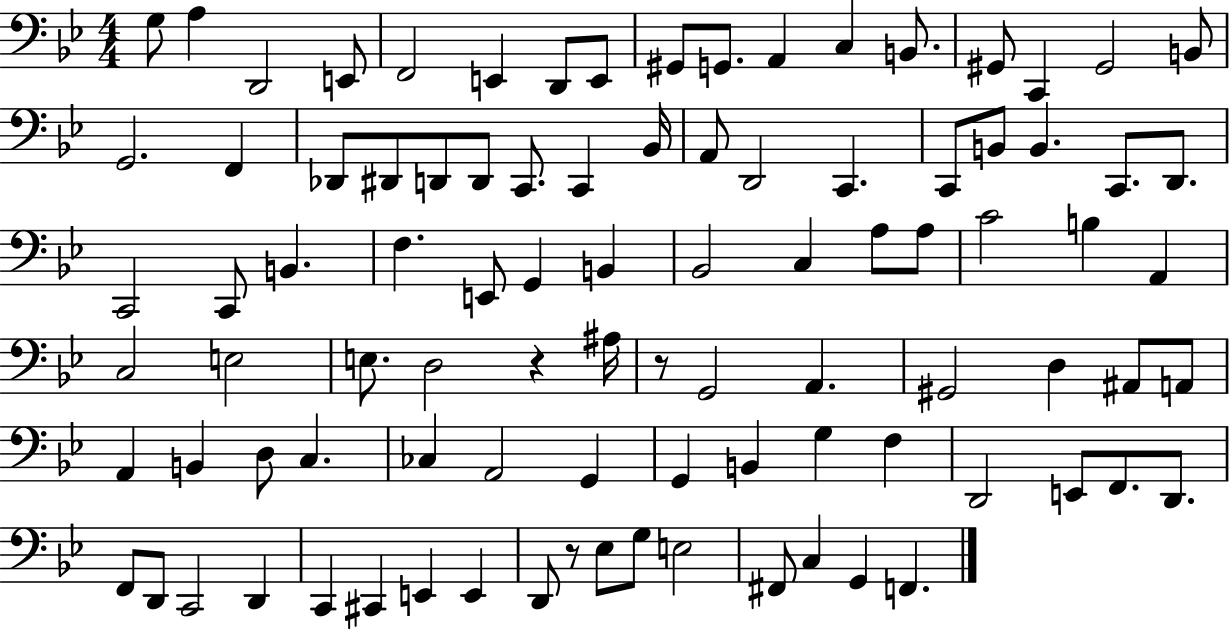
G3/e A3/q D2/h E2/e F2/h E2/q D2/e E2/e G#2/e G2/e. A2/q C3/q B2/e. G#2/e C2/q G#2/h B2/e G2/h. F2/q Db2/e D#2/e D2/e D2/e C2/e. C2/q Bb2/s A2/e D2/h C2/q. C2/e B2/e B2/q. C2/e. D2/e. C2/h C2/e B2/q. F3/q. E2/e G2/q B2/q Bb2/h C3/q A3/e A3/e C4/h B3/q A2/q C3/h E3/h E3/e. D3/h R/q A#3/s R/e G2/h A2/q. G#2/h D3/q A#2/e A2/e A2/q B2/q D3/e C3/q. Cb3/q A2/h G2/q G2/q B2/q G3/q F3/q D2/h E2/e F2/e. D2/e. F2/e D2/e C2/h D2/q C2/q C#2/q E2/q E2/q D2/e R/e Eb3/e G3/e E3/h F#2/e C3/q G2/q F2/q.